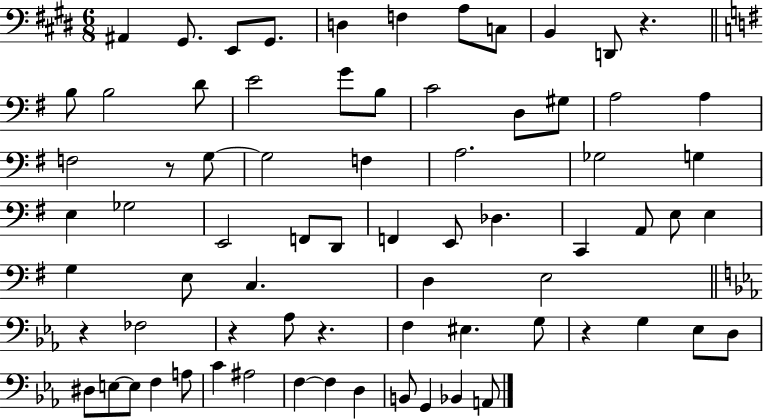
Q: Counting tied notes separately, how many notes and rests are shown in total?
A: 73